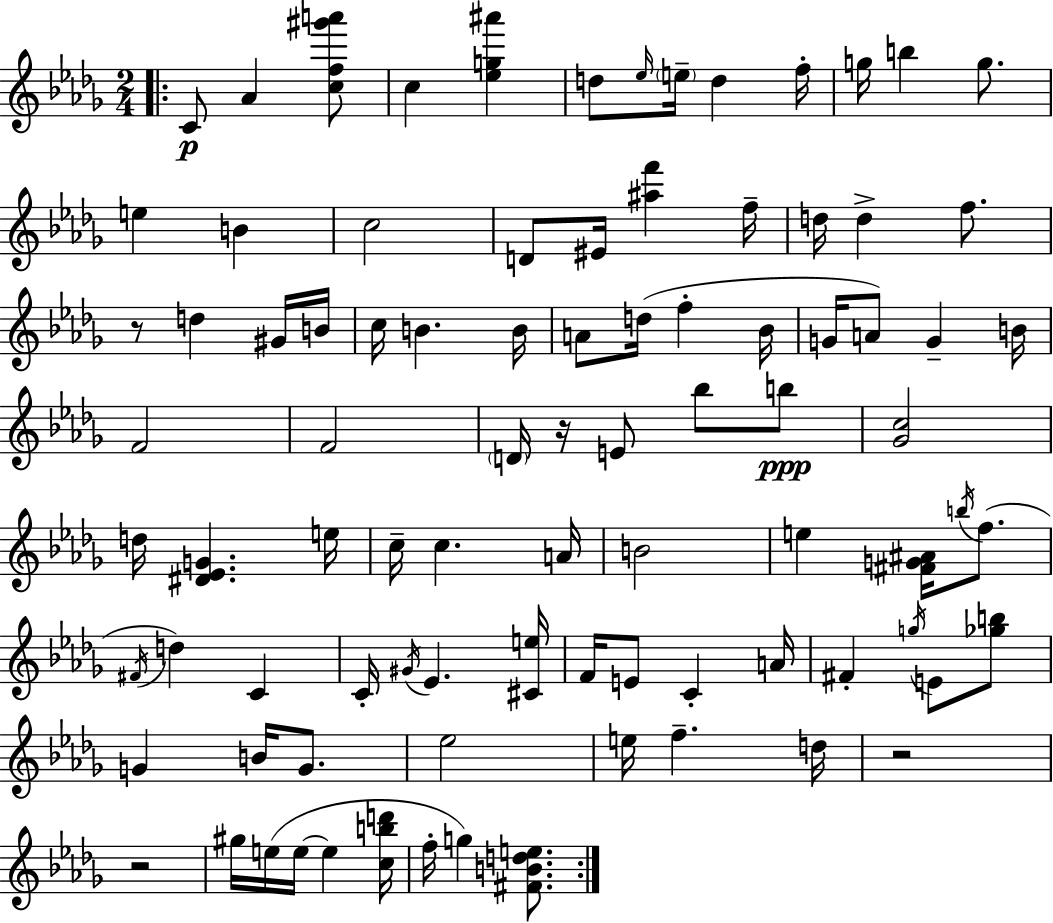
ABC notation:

X:1
T:
M:2/4
L:1/8
K:Bbm
|: !p!C A2 [cf^g'=a'] | c2 [e=g^a']2 | =d {e/2} !tenuto!=e/2 =d2 .f/2 | =g/2 =b2 =g3/2 |
=e2 =B2 | c4 | =D ^E/2 [^af']2 !tenuto!f/2 | =d/2 !accent!=d2 f3/2 |
z =d2 ^G/2 =B/2 | c/2 =B3 =B/2 | =A (=d/2 .f2 B/2 | =G/2 =A) !tenuto!=G2 =B/2 |
F4 | F4 | =D/2 z/2 =E b !ppp!=b | [Gc]4 |
=d/2 [^DE=G]3 =e/2 | !tenuto!c/2 c3 =A/2 | =B4 | =e2 [^F=G^A]/2 {/=b/2} (=f3/2 |
{/^F/2} =d2) C2 | .C/2 {/^G/2} E3 [^C=e]/2 | F/2 =E .C2 =A/2 | .^F2 {/=g/2} =E [_g=b] |
=G2 =B/2 =G3/2 | e4 | =e/2 !tenuto!f3 =d/2 | z4 |
z4 | ^g/2 (=e/2 =e/2- =e2 [c=b=d']/2 | .f/2 =g2) [^F=B=d=e]3/2 :|